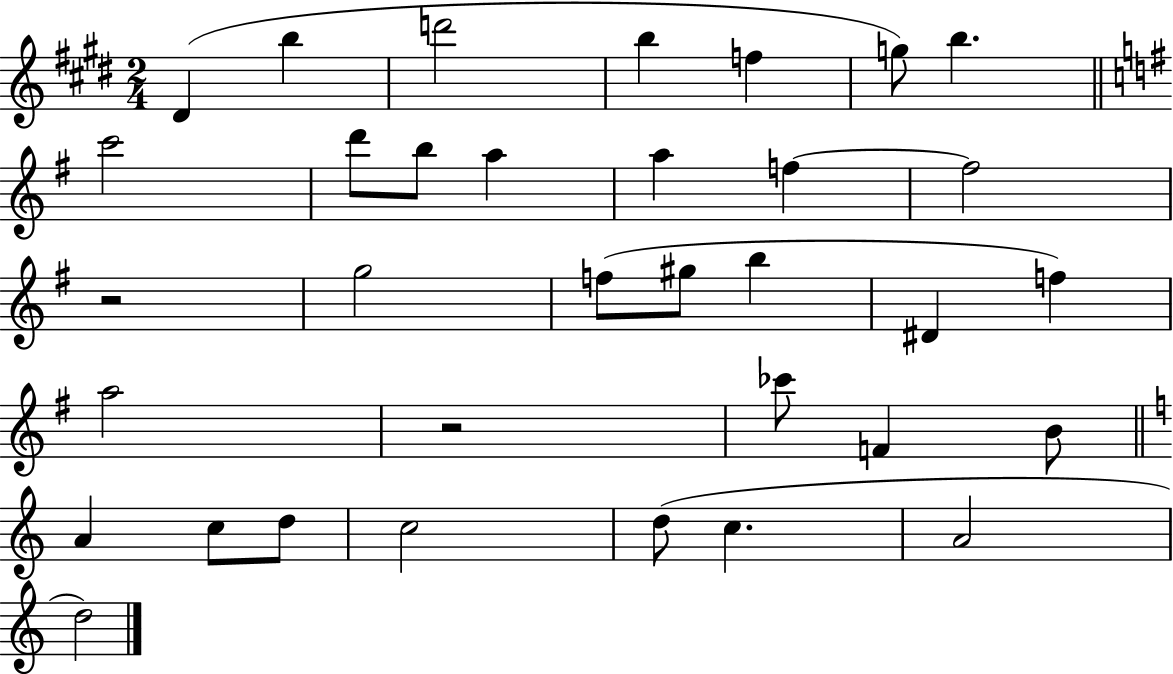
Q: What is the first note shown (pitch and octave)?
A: D#4